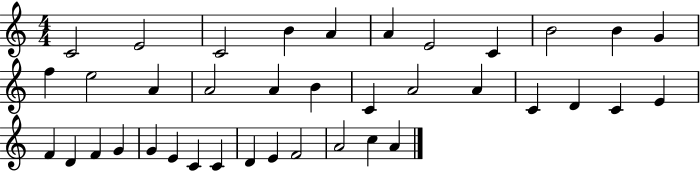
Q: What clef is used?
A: treble